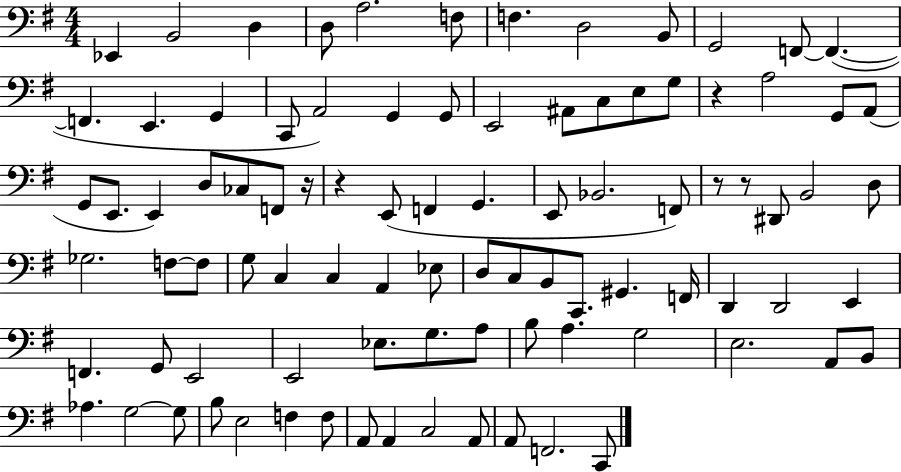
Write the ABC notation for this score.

X:1
T:
M:4/4
L:1/8
K:G clef=bass
_E,,2 B,,4 D,2 | D, A,6 =F, | =F,3 D,4 B,, | G,,4 =F,,- (=F,,3- |
=F,,3 E,,3 G,,2 | C,, A,,4) G,,2 G,, | E,,4 ^A,, C, E, G, | z2 A,4 G,, (A,, |
G,, E,,3/2 E,,2) D, _C, =F,, z/2 | z2 (E,, =F,,2 G,,3 | E,, _B,,6 =F,,) | z z ^D,, B,,4 =D, |
_G,6 =F,- =F, | G, C,2 C,2 A,,2 _E, | D, C, B,, C,,3/2 ^G,,3 =F,,/2 | D,,2 D,,4 E,,2 |
=F,,3 G,, E,,4 | E,,4 _E,3/2 G,3/2 A, | B, A,3 G,4 | E,6 A,, B,, |
_A,3 G,4- G, | B, E,4 =F,2 =F, | A,, A,,2 C,4 A,, | A,, =F,,6 C,, |]